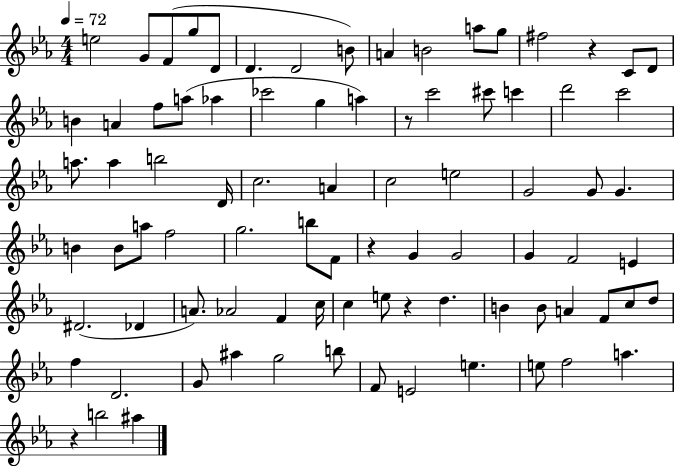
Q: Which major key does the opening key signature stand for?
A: Eb major